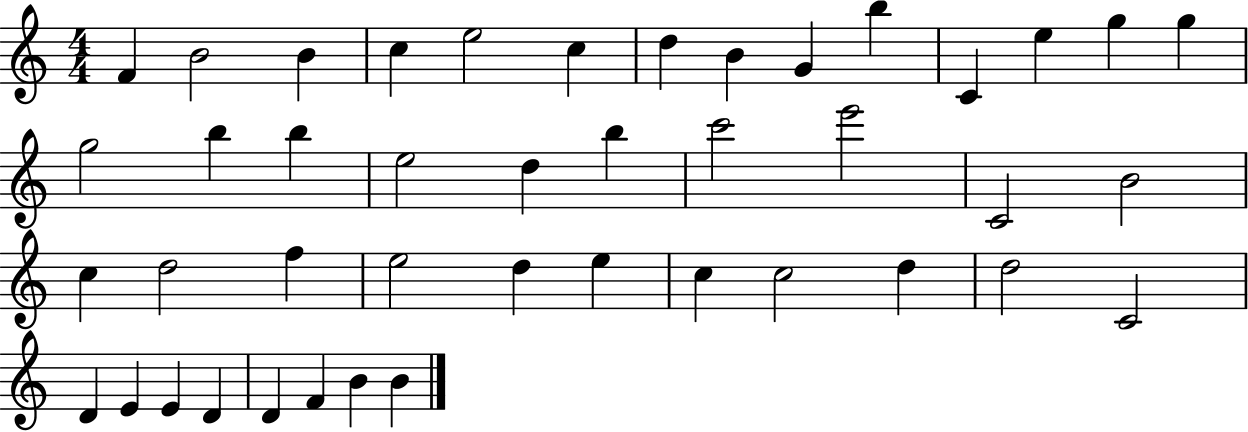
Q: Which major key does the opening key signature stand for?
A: C major